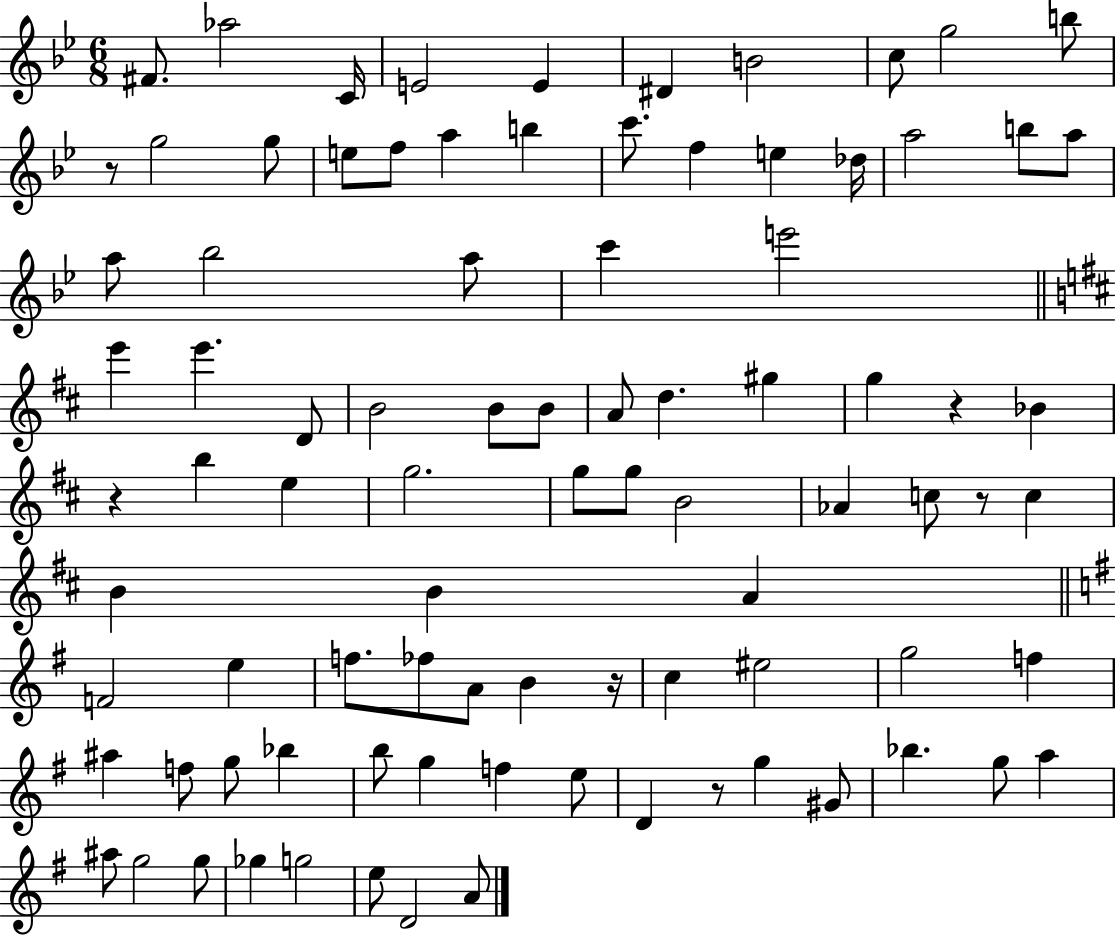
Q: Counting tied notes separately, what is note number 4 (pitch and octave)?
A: E4